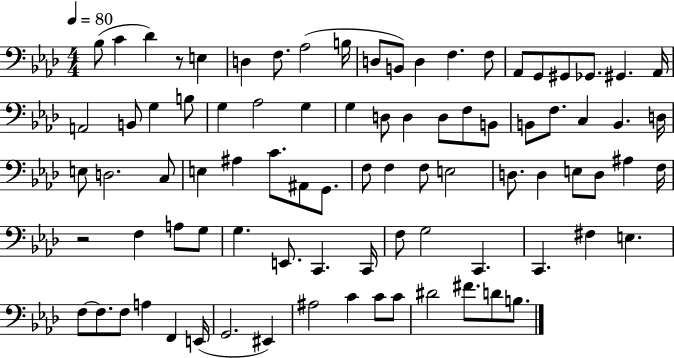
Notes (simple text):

Bb3/e C4/q Db4/q R/e E3/q D3/q F3/e. Ab3/h B3/s D3/e B2/e D3/q F3/q. F3/e Ab2/e G2/e G#2/e Gb2/e. G#2/q. Ab2/s A2/h B2/e G3/q B3/e G3/q Ab3/h G3/q G3/q D3/e D3/q D3/e F3/e B2/e B2/e F3/e. C3/q B2/q. D3/s E3/e D3/h. C3/e E3/q A#3/q C4/e. A#2/e G2/e. F3/e F3/q F3/e E3/h D3/e. D3/q E3/e D3/e A#3/q F3/s R/h F3/q A3/e G3/e G3/q. E2/e. C2/q. C2/s F3/e G3/h C2/q. C2/q. F#3/q E3/q. F3/e F3/e. F3/e A3/q F2/q E2/s G2/h. E#2/q A#3/h C4/q C4/e C4/e D#4/h F#4/e. D4/e B3/e.